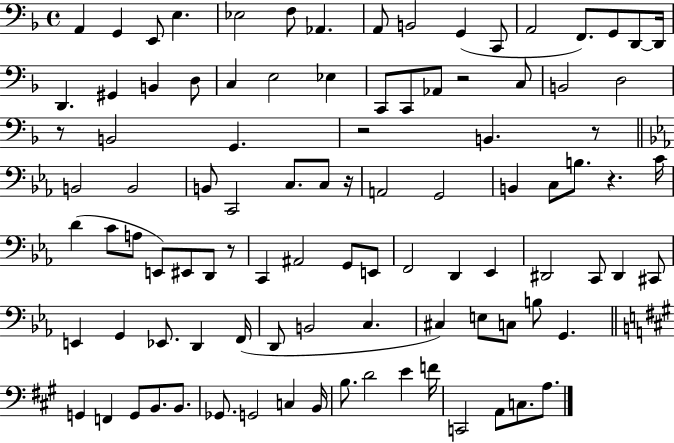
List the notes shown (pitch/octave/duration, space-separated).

A2/q G2/q E2/e E3/q. Eb3/h F3/e Ab2/q. A2/e B2/h G2/q C2/e A2/h F2/e. G2/e D2/e D2/s D2/q. G#2/q B2/q D3/e C3/q E3/h Eb3/q C2/e C2/e Ab2/e R/h C3/e B2/h D3/h R/e B2/h G2/q. R/h B2/q. R/e B2/h B2/h B2/e C2/h C3/e. C3/e R/s A2/h G2/h B2/q C3/e B3/e. R/q. C4/s D4/q C4/e A3/e E2/e E#2/e D2/e R/e C2/q A#2/h G2/e E2/e F2/h D2/q Eb2/q D#2/h C2/e D#2/q C#2/e E2/q G2/q Eb2/e. D2/q F2/s D2/e B2/h C3/q. C#3/q E3/e C3/e B3/e G2/q. G2/q F2/q G2/e B2/e. B2/e. Gb2/e. G2/h C3/q B2/s B3/e. D4/h E4/q F4/s C2/h A2/e C3/e. A3/e.